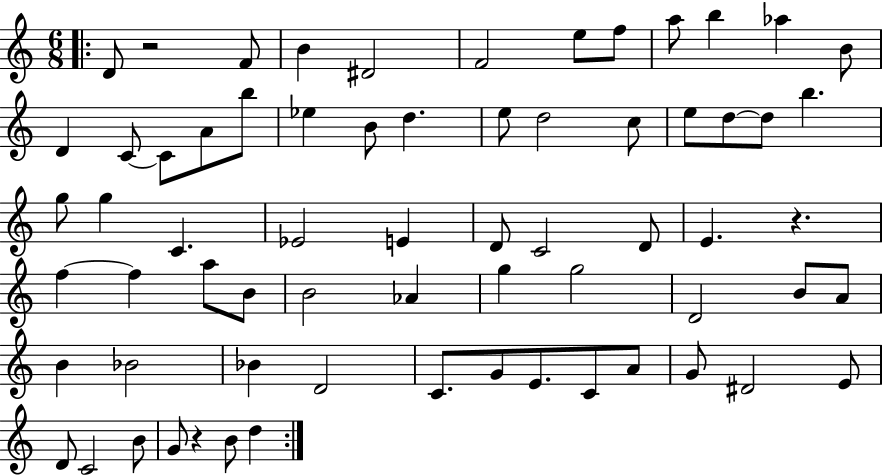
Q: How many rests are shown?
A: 3